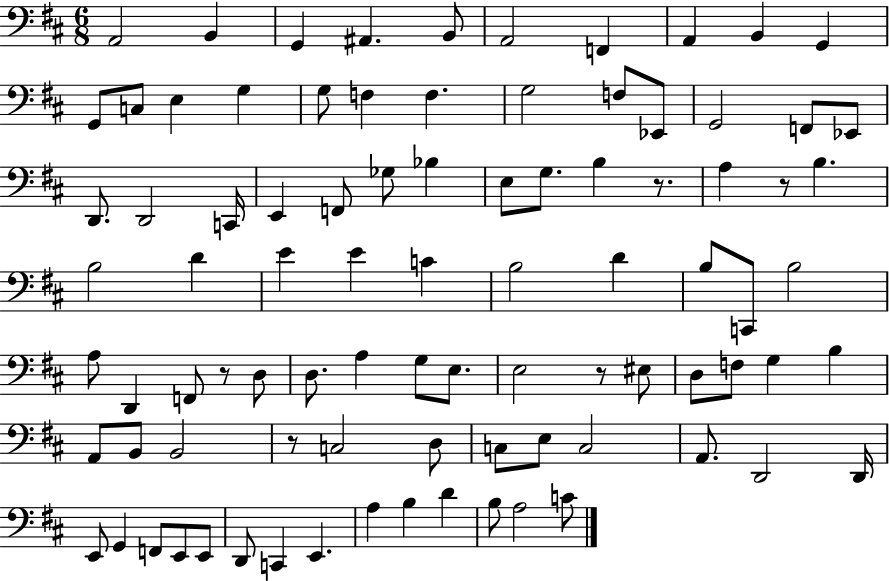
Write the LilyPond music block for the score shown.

{
  \clef bass
  \numericTimeSignature
  \time 6/8
  \key d \major
  a,2 b,4 | g,4 ais,4. b,8 | a,2 f,4 | a,4 b,4 g,4 | \break g,8 c8 e4 g4 | g8 f4 f4. | g2 f8 ees,8 | g,2 f,8 ees,8 | \break d,8. d,2 c,16 | e,4 f,8 ges8 bes4 | e8 g8. b4 r8. | a4 r8 b4. | \break b2 d'4 | e'4 e'4 c'4 | b2 d'4 | b8 c,8 b2 | \break a8 d,4 f,8 r8 d8 | d8. a4 g8 e8. | e2 r8 eis8 | d8 f8 g4 b4 | \break a,8 b,8 b,2 | r8 c2 d8 | c8 e8 c2 | a,8. d,2 d,16 | \break e,8 g,4 f,8 e,8 e,8 | d,8 c,4 e,4. | a4 b4 d'4 | b8 a2 c'8 | \break \bar "|."
}